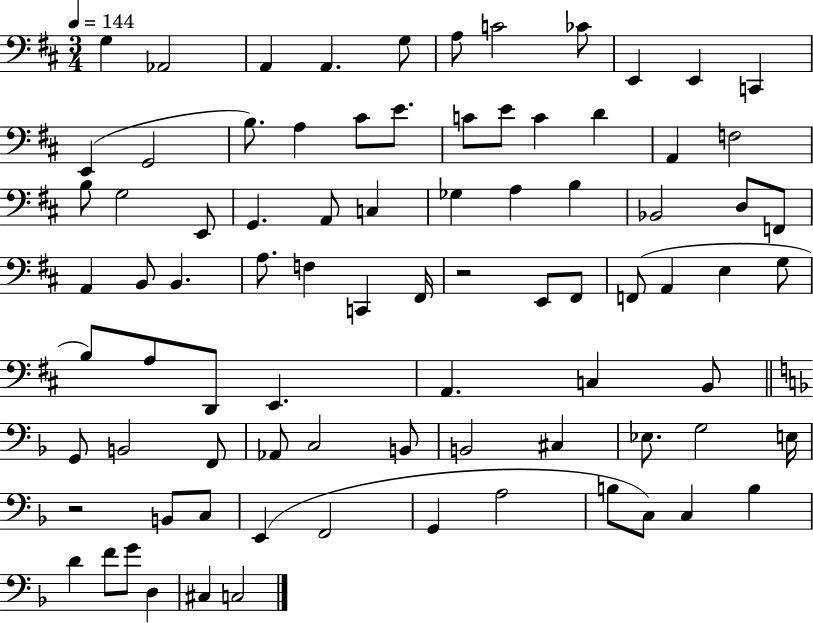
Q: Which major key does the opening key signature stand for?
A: D major